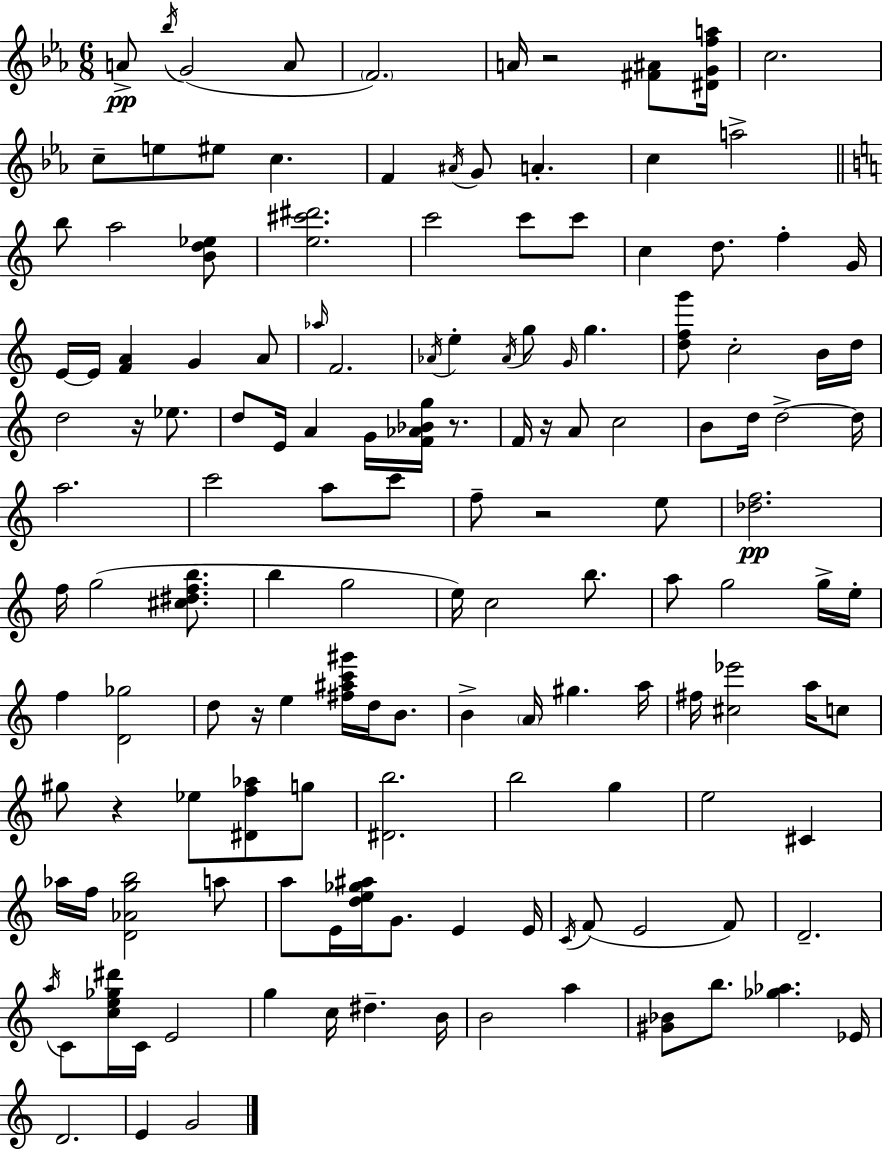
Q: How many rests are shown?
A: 7